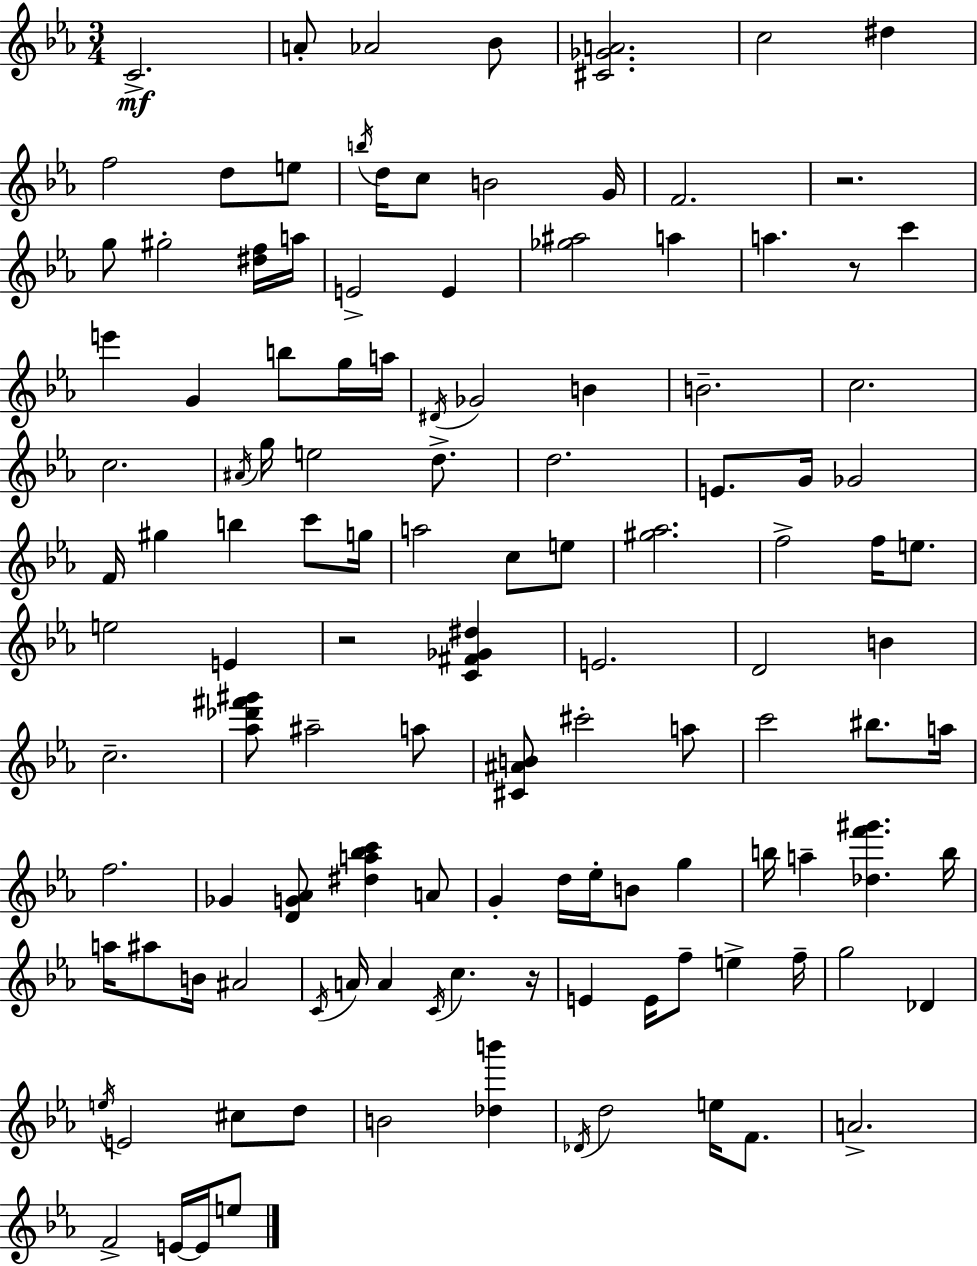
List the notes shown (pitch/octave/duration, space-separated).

C4/h. A4/e Ab4/h Bb4/e [C#4,Gb4,A4]/h. C5/h D#5/q F5/h D5/e E5/e {B5/s} D5/s C5/e B4/h G4/s F4/h. R/h. G5/e G#5/h [D#5,F5]/s A5/s E4/h E4/q [Gb5,A#5]/h A5/q A5/q. R/e C6/q E6/q G4/q B5/e G5/s A5/s {D#4/s} Gb4/h B4/q B4/h. C5/h. C5/h. {A#4/s} G5/s E5/h D5/e. D5/h. E4/e. G4/s Gb4/h F4/s G#5/q B5/q C6/e G5/s A5/h C5/e E5/e [G#5,Ab5]/h. F5/h F5/s E5/e. E5/h E4/q R/h [C4,F#4,Gb4,D#5]/q E4/h. D4/h B4/q C5/h. [Ab5,Db6,F#6,G#6]/e A#5/h A5/e [C#4,A#4,B4]/e C#6/h A5/e C6/h B#5/e. A5/s F5/h. Gb4/q [D4,G4,Ab4]/e [D#5,A5,Bb5,C6]/q A4/e G4/q D5/s Eb5/s B4/e G5/q B5/s A5/q [Db5,F6,G#6]/q. B5/s A5/s A#5/e B4/s A#4/h {C4/s} A4/s A4/q {C4/s} C5/q. R/s E4/q E4/s F5/e E5/q F5/s G5/h Db4/q {E5/s} E4/h C#5/e D5/e B4/h [Db5,B6]/q {Db4/s} D5/h E5/s F4/e. A4/h. F4/h E4/s E4/s E5/e